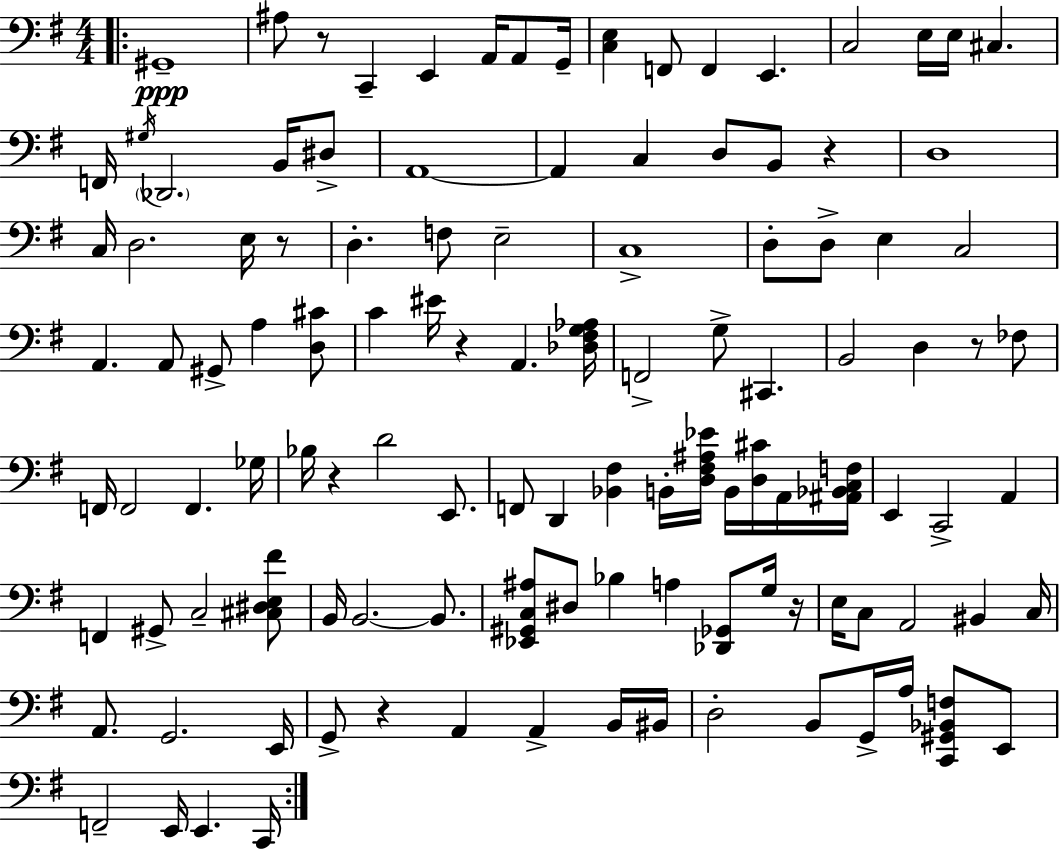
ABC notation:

X:1
T:
M:4/4
L:1/8
K:G clef=bass
|: !ppp!!tenuto!^G,,8 | ^A, z !tenuto!C,,2 E,,2 =A,,/2 =A,, !tenuto!G,,/2 | [C,E,]2 =F,, =F,,2 E,,3 | C,4 E,/2 E,/2 ^C,3 |
=F,,/2 {/^G,/2} _D,,6 B,,/2 !accent!^D, | A,,8- | A,,2 C,2 D, B,, z2 | D,8 |
C,/2 D,6 E,/2 z | .D,3 =F, !tenuto!E,4 | !accent!C,8 | .D, !accent!D, E,2 C,4 |
A,,3 A,, !accent!^G,, A,2 [D,^C] | C2 ^E/2 z2 A,,3 [_D,F,G,_A,]/2 | !accent!=F,,4 !accent!G, ^C,,3 | B,,4 D,2 z _F, |
=F,,/2 =F,,4 =F,,3 _G,/2 | _B,/2 z2 D4 E,,3/2 | =F,, D,,2 [_B,,^F,]2 .=B,,/2 [D,^F,^A,_E]/2 =B,,/2 [D,^C]/2 =A,,/2 [^A,,_B,,=C,=F,]/2 | E,,2 !accent!C,,4 A,,2 |
=F,,2 !accent!^G,, !tenuto!C,4 [^C,^D,E,^F] | B,,/2 B,,6- B,,3/2 | [_E,,^G,,C,^A,] ^D, _B,2 =A,2 [_D,,_G,,] =G,/2 z/2 | E,/2 C, A,,4 ^B,,2 C,/2 |
A,,3/2 G,,6 E,,/2 | !accent!G,, z2 A,,2 !accent!A,,2 B,,/2 ^B,,/2 | .D,4 B,, !accent!G,,/2 A,/2 [C,,^G,,_B,,=F,] E,, | !tenuto!=F,,4 E,,/2 E,,3 C,,/2 :|